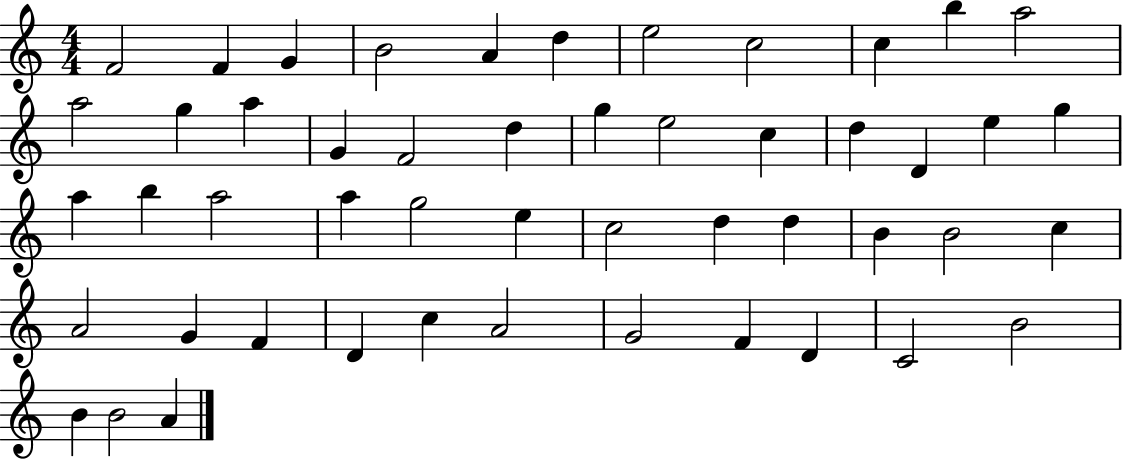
F4/h F4/q G4/q B4/h A4/q D5/q E5/h C5/h C5/q B5/q A5/h A5/h G5/q A5/q G4/q F4/h D5/q G5/q E5/h C5/q D5/q D4/q E5/q G5/q A5/q B5/q A5/h A5/q G5/h E5/q C5/h D5/q D5/q B4/q B4/h C5/q A4/h G4/q F4/q D4/q C5/q A4/h G4/h F4/q D4/q C4/h B4/h B4/q B4/h A4/q